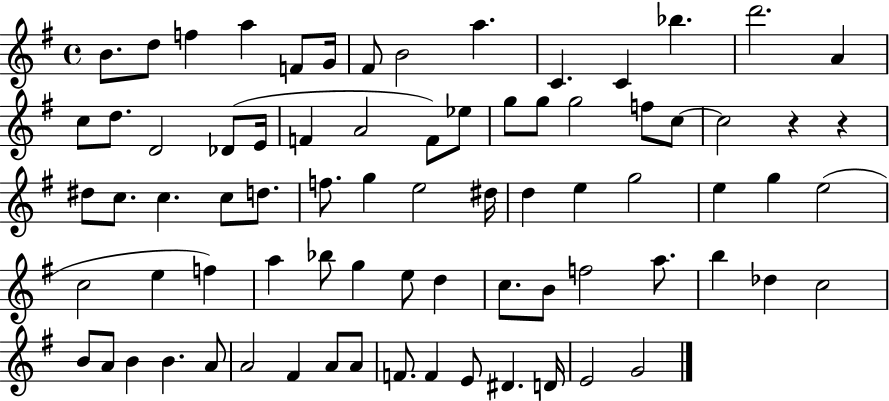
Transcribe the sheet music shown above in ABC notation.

X:1
T:
M:C
L:1/8
K:G
B3/2 d =f2 a2 =F G/2 | F B4 a3 | C3 C2 _b3 | d'6 A2 |
c d3/2 D4 (_D E/2 | =F2 A4 =F) _e | g g g4 =f c- | c4 z2 z2 |
^d c3/2 c3 c =d3/2 | =f3/2 g2 e4 ^d/2 | d2 e2 g4 | e2 g2 (e4 |
c4 e2 =f2) | a2 _b g2 e d2 | c3/2 B =f4 a3/2 | b2 _d2 c4 |
B A B2 B3 A | A4 F2 A A | =F3/2 =F2 E ^D3 =D/2 | E4 G4 |]